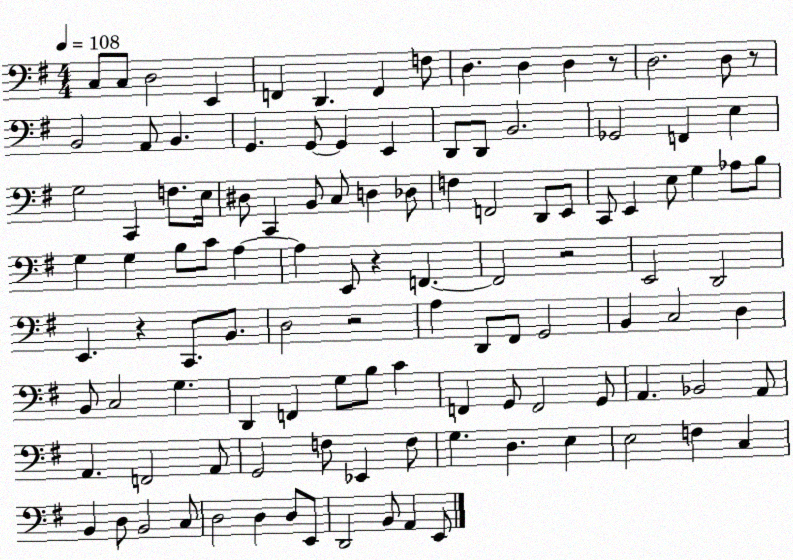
X:1
T:
M:4/4
L:1/8
Q:1/4=108
K:G clef=bass
C, C, D,4 E,,2 | =F,,2 D,,3 =F,,2 =F, | D,3 D,2 D,2 z | D,6 D, z |
B,,4 A,, B,,3 | G,,3 G,,- G,,2 E,,2 | D,, D,, B,,6 | _G,,4 =F,,2 E,2 |
G,4 C,,2 =F,3/2 E,/2 | ^D, C,,2 B,, C, =D,2 _D, | =F,2 =F,,4 D,, E,, | C,, E,,2 E, G,2 _A, B, |
G,2 G,2 B, C A,2- | A,2 E,, z2 =F,,3- | =F,,4 z4 | E,,4 D,,4 |
E,,3 z2 C,,3/2 B,,3/2 | D,4 z4 | A,2 D,, F,, G,,4 | B,,2 C,4 D,2 |
B,, C,4 G,3 | D,,2 =F,,2 G, B, C2 | =F,,2 G,, =F,,4 G,, | A,,3 _B,,4 A,, |
A,,3 =F,,4 A,, | G,,4 =F, _E,,2 =F, | G,3 D,3 E,2 | E,4 =F,2 C,2 |
B,,2 D, B,,4 C, | D,4 D,2 D, E,, | D,,4 B,, A,,2 E,, |]